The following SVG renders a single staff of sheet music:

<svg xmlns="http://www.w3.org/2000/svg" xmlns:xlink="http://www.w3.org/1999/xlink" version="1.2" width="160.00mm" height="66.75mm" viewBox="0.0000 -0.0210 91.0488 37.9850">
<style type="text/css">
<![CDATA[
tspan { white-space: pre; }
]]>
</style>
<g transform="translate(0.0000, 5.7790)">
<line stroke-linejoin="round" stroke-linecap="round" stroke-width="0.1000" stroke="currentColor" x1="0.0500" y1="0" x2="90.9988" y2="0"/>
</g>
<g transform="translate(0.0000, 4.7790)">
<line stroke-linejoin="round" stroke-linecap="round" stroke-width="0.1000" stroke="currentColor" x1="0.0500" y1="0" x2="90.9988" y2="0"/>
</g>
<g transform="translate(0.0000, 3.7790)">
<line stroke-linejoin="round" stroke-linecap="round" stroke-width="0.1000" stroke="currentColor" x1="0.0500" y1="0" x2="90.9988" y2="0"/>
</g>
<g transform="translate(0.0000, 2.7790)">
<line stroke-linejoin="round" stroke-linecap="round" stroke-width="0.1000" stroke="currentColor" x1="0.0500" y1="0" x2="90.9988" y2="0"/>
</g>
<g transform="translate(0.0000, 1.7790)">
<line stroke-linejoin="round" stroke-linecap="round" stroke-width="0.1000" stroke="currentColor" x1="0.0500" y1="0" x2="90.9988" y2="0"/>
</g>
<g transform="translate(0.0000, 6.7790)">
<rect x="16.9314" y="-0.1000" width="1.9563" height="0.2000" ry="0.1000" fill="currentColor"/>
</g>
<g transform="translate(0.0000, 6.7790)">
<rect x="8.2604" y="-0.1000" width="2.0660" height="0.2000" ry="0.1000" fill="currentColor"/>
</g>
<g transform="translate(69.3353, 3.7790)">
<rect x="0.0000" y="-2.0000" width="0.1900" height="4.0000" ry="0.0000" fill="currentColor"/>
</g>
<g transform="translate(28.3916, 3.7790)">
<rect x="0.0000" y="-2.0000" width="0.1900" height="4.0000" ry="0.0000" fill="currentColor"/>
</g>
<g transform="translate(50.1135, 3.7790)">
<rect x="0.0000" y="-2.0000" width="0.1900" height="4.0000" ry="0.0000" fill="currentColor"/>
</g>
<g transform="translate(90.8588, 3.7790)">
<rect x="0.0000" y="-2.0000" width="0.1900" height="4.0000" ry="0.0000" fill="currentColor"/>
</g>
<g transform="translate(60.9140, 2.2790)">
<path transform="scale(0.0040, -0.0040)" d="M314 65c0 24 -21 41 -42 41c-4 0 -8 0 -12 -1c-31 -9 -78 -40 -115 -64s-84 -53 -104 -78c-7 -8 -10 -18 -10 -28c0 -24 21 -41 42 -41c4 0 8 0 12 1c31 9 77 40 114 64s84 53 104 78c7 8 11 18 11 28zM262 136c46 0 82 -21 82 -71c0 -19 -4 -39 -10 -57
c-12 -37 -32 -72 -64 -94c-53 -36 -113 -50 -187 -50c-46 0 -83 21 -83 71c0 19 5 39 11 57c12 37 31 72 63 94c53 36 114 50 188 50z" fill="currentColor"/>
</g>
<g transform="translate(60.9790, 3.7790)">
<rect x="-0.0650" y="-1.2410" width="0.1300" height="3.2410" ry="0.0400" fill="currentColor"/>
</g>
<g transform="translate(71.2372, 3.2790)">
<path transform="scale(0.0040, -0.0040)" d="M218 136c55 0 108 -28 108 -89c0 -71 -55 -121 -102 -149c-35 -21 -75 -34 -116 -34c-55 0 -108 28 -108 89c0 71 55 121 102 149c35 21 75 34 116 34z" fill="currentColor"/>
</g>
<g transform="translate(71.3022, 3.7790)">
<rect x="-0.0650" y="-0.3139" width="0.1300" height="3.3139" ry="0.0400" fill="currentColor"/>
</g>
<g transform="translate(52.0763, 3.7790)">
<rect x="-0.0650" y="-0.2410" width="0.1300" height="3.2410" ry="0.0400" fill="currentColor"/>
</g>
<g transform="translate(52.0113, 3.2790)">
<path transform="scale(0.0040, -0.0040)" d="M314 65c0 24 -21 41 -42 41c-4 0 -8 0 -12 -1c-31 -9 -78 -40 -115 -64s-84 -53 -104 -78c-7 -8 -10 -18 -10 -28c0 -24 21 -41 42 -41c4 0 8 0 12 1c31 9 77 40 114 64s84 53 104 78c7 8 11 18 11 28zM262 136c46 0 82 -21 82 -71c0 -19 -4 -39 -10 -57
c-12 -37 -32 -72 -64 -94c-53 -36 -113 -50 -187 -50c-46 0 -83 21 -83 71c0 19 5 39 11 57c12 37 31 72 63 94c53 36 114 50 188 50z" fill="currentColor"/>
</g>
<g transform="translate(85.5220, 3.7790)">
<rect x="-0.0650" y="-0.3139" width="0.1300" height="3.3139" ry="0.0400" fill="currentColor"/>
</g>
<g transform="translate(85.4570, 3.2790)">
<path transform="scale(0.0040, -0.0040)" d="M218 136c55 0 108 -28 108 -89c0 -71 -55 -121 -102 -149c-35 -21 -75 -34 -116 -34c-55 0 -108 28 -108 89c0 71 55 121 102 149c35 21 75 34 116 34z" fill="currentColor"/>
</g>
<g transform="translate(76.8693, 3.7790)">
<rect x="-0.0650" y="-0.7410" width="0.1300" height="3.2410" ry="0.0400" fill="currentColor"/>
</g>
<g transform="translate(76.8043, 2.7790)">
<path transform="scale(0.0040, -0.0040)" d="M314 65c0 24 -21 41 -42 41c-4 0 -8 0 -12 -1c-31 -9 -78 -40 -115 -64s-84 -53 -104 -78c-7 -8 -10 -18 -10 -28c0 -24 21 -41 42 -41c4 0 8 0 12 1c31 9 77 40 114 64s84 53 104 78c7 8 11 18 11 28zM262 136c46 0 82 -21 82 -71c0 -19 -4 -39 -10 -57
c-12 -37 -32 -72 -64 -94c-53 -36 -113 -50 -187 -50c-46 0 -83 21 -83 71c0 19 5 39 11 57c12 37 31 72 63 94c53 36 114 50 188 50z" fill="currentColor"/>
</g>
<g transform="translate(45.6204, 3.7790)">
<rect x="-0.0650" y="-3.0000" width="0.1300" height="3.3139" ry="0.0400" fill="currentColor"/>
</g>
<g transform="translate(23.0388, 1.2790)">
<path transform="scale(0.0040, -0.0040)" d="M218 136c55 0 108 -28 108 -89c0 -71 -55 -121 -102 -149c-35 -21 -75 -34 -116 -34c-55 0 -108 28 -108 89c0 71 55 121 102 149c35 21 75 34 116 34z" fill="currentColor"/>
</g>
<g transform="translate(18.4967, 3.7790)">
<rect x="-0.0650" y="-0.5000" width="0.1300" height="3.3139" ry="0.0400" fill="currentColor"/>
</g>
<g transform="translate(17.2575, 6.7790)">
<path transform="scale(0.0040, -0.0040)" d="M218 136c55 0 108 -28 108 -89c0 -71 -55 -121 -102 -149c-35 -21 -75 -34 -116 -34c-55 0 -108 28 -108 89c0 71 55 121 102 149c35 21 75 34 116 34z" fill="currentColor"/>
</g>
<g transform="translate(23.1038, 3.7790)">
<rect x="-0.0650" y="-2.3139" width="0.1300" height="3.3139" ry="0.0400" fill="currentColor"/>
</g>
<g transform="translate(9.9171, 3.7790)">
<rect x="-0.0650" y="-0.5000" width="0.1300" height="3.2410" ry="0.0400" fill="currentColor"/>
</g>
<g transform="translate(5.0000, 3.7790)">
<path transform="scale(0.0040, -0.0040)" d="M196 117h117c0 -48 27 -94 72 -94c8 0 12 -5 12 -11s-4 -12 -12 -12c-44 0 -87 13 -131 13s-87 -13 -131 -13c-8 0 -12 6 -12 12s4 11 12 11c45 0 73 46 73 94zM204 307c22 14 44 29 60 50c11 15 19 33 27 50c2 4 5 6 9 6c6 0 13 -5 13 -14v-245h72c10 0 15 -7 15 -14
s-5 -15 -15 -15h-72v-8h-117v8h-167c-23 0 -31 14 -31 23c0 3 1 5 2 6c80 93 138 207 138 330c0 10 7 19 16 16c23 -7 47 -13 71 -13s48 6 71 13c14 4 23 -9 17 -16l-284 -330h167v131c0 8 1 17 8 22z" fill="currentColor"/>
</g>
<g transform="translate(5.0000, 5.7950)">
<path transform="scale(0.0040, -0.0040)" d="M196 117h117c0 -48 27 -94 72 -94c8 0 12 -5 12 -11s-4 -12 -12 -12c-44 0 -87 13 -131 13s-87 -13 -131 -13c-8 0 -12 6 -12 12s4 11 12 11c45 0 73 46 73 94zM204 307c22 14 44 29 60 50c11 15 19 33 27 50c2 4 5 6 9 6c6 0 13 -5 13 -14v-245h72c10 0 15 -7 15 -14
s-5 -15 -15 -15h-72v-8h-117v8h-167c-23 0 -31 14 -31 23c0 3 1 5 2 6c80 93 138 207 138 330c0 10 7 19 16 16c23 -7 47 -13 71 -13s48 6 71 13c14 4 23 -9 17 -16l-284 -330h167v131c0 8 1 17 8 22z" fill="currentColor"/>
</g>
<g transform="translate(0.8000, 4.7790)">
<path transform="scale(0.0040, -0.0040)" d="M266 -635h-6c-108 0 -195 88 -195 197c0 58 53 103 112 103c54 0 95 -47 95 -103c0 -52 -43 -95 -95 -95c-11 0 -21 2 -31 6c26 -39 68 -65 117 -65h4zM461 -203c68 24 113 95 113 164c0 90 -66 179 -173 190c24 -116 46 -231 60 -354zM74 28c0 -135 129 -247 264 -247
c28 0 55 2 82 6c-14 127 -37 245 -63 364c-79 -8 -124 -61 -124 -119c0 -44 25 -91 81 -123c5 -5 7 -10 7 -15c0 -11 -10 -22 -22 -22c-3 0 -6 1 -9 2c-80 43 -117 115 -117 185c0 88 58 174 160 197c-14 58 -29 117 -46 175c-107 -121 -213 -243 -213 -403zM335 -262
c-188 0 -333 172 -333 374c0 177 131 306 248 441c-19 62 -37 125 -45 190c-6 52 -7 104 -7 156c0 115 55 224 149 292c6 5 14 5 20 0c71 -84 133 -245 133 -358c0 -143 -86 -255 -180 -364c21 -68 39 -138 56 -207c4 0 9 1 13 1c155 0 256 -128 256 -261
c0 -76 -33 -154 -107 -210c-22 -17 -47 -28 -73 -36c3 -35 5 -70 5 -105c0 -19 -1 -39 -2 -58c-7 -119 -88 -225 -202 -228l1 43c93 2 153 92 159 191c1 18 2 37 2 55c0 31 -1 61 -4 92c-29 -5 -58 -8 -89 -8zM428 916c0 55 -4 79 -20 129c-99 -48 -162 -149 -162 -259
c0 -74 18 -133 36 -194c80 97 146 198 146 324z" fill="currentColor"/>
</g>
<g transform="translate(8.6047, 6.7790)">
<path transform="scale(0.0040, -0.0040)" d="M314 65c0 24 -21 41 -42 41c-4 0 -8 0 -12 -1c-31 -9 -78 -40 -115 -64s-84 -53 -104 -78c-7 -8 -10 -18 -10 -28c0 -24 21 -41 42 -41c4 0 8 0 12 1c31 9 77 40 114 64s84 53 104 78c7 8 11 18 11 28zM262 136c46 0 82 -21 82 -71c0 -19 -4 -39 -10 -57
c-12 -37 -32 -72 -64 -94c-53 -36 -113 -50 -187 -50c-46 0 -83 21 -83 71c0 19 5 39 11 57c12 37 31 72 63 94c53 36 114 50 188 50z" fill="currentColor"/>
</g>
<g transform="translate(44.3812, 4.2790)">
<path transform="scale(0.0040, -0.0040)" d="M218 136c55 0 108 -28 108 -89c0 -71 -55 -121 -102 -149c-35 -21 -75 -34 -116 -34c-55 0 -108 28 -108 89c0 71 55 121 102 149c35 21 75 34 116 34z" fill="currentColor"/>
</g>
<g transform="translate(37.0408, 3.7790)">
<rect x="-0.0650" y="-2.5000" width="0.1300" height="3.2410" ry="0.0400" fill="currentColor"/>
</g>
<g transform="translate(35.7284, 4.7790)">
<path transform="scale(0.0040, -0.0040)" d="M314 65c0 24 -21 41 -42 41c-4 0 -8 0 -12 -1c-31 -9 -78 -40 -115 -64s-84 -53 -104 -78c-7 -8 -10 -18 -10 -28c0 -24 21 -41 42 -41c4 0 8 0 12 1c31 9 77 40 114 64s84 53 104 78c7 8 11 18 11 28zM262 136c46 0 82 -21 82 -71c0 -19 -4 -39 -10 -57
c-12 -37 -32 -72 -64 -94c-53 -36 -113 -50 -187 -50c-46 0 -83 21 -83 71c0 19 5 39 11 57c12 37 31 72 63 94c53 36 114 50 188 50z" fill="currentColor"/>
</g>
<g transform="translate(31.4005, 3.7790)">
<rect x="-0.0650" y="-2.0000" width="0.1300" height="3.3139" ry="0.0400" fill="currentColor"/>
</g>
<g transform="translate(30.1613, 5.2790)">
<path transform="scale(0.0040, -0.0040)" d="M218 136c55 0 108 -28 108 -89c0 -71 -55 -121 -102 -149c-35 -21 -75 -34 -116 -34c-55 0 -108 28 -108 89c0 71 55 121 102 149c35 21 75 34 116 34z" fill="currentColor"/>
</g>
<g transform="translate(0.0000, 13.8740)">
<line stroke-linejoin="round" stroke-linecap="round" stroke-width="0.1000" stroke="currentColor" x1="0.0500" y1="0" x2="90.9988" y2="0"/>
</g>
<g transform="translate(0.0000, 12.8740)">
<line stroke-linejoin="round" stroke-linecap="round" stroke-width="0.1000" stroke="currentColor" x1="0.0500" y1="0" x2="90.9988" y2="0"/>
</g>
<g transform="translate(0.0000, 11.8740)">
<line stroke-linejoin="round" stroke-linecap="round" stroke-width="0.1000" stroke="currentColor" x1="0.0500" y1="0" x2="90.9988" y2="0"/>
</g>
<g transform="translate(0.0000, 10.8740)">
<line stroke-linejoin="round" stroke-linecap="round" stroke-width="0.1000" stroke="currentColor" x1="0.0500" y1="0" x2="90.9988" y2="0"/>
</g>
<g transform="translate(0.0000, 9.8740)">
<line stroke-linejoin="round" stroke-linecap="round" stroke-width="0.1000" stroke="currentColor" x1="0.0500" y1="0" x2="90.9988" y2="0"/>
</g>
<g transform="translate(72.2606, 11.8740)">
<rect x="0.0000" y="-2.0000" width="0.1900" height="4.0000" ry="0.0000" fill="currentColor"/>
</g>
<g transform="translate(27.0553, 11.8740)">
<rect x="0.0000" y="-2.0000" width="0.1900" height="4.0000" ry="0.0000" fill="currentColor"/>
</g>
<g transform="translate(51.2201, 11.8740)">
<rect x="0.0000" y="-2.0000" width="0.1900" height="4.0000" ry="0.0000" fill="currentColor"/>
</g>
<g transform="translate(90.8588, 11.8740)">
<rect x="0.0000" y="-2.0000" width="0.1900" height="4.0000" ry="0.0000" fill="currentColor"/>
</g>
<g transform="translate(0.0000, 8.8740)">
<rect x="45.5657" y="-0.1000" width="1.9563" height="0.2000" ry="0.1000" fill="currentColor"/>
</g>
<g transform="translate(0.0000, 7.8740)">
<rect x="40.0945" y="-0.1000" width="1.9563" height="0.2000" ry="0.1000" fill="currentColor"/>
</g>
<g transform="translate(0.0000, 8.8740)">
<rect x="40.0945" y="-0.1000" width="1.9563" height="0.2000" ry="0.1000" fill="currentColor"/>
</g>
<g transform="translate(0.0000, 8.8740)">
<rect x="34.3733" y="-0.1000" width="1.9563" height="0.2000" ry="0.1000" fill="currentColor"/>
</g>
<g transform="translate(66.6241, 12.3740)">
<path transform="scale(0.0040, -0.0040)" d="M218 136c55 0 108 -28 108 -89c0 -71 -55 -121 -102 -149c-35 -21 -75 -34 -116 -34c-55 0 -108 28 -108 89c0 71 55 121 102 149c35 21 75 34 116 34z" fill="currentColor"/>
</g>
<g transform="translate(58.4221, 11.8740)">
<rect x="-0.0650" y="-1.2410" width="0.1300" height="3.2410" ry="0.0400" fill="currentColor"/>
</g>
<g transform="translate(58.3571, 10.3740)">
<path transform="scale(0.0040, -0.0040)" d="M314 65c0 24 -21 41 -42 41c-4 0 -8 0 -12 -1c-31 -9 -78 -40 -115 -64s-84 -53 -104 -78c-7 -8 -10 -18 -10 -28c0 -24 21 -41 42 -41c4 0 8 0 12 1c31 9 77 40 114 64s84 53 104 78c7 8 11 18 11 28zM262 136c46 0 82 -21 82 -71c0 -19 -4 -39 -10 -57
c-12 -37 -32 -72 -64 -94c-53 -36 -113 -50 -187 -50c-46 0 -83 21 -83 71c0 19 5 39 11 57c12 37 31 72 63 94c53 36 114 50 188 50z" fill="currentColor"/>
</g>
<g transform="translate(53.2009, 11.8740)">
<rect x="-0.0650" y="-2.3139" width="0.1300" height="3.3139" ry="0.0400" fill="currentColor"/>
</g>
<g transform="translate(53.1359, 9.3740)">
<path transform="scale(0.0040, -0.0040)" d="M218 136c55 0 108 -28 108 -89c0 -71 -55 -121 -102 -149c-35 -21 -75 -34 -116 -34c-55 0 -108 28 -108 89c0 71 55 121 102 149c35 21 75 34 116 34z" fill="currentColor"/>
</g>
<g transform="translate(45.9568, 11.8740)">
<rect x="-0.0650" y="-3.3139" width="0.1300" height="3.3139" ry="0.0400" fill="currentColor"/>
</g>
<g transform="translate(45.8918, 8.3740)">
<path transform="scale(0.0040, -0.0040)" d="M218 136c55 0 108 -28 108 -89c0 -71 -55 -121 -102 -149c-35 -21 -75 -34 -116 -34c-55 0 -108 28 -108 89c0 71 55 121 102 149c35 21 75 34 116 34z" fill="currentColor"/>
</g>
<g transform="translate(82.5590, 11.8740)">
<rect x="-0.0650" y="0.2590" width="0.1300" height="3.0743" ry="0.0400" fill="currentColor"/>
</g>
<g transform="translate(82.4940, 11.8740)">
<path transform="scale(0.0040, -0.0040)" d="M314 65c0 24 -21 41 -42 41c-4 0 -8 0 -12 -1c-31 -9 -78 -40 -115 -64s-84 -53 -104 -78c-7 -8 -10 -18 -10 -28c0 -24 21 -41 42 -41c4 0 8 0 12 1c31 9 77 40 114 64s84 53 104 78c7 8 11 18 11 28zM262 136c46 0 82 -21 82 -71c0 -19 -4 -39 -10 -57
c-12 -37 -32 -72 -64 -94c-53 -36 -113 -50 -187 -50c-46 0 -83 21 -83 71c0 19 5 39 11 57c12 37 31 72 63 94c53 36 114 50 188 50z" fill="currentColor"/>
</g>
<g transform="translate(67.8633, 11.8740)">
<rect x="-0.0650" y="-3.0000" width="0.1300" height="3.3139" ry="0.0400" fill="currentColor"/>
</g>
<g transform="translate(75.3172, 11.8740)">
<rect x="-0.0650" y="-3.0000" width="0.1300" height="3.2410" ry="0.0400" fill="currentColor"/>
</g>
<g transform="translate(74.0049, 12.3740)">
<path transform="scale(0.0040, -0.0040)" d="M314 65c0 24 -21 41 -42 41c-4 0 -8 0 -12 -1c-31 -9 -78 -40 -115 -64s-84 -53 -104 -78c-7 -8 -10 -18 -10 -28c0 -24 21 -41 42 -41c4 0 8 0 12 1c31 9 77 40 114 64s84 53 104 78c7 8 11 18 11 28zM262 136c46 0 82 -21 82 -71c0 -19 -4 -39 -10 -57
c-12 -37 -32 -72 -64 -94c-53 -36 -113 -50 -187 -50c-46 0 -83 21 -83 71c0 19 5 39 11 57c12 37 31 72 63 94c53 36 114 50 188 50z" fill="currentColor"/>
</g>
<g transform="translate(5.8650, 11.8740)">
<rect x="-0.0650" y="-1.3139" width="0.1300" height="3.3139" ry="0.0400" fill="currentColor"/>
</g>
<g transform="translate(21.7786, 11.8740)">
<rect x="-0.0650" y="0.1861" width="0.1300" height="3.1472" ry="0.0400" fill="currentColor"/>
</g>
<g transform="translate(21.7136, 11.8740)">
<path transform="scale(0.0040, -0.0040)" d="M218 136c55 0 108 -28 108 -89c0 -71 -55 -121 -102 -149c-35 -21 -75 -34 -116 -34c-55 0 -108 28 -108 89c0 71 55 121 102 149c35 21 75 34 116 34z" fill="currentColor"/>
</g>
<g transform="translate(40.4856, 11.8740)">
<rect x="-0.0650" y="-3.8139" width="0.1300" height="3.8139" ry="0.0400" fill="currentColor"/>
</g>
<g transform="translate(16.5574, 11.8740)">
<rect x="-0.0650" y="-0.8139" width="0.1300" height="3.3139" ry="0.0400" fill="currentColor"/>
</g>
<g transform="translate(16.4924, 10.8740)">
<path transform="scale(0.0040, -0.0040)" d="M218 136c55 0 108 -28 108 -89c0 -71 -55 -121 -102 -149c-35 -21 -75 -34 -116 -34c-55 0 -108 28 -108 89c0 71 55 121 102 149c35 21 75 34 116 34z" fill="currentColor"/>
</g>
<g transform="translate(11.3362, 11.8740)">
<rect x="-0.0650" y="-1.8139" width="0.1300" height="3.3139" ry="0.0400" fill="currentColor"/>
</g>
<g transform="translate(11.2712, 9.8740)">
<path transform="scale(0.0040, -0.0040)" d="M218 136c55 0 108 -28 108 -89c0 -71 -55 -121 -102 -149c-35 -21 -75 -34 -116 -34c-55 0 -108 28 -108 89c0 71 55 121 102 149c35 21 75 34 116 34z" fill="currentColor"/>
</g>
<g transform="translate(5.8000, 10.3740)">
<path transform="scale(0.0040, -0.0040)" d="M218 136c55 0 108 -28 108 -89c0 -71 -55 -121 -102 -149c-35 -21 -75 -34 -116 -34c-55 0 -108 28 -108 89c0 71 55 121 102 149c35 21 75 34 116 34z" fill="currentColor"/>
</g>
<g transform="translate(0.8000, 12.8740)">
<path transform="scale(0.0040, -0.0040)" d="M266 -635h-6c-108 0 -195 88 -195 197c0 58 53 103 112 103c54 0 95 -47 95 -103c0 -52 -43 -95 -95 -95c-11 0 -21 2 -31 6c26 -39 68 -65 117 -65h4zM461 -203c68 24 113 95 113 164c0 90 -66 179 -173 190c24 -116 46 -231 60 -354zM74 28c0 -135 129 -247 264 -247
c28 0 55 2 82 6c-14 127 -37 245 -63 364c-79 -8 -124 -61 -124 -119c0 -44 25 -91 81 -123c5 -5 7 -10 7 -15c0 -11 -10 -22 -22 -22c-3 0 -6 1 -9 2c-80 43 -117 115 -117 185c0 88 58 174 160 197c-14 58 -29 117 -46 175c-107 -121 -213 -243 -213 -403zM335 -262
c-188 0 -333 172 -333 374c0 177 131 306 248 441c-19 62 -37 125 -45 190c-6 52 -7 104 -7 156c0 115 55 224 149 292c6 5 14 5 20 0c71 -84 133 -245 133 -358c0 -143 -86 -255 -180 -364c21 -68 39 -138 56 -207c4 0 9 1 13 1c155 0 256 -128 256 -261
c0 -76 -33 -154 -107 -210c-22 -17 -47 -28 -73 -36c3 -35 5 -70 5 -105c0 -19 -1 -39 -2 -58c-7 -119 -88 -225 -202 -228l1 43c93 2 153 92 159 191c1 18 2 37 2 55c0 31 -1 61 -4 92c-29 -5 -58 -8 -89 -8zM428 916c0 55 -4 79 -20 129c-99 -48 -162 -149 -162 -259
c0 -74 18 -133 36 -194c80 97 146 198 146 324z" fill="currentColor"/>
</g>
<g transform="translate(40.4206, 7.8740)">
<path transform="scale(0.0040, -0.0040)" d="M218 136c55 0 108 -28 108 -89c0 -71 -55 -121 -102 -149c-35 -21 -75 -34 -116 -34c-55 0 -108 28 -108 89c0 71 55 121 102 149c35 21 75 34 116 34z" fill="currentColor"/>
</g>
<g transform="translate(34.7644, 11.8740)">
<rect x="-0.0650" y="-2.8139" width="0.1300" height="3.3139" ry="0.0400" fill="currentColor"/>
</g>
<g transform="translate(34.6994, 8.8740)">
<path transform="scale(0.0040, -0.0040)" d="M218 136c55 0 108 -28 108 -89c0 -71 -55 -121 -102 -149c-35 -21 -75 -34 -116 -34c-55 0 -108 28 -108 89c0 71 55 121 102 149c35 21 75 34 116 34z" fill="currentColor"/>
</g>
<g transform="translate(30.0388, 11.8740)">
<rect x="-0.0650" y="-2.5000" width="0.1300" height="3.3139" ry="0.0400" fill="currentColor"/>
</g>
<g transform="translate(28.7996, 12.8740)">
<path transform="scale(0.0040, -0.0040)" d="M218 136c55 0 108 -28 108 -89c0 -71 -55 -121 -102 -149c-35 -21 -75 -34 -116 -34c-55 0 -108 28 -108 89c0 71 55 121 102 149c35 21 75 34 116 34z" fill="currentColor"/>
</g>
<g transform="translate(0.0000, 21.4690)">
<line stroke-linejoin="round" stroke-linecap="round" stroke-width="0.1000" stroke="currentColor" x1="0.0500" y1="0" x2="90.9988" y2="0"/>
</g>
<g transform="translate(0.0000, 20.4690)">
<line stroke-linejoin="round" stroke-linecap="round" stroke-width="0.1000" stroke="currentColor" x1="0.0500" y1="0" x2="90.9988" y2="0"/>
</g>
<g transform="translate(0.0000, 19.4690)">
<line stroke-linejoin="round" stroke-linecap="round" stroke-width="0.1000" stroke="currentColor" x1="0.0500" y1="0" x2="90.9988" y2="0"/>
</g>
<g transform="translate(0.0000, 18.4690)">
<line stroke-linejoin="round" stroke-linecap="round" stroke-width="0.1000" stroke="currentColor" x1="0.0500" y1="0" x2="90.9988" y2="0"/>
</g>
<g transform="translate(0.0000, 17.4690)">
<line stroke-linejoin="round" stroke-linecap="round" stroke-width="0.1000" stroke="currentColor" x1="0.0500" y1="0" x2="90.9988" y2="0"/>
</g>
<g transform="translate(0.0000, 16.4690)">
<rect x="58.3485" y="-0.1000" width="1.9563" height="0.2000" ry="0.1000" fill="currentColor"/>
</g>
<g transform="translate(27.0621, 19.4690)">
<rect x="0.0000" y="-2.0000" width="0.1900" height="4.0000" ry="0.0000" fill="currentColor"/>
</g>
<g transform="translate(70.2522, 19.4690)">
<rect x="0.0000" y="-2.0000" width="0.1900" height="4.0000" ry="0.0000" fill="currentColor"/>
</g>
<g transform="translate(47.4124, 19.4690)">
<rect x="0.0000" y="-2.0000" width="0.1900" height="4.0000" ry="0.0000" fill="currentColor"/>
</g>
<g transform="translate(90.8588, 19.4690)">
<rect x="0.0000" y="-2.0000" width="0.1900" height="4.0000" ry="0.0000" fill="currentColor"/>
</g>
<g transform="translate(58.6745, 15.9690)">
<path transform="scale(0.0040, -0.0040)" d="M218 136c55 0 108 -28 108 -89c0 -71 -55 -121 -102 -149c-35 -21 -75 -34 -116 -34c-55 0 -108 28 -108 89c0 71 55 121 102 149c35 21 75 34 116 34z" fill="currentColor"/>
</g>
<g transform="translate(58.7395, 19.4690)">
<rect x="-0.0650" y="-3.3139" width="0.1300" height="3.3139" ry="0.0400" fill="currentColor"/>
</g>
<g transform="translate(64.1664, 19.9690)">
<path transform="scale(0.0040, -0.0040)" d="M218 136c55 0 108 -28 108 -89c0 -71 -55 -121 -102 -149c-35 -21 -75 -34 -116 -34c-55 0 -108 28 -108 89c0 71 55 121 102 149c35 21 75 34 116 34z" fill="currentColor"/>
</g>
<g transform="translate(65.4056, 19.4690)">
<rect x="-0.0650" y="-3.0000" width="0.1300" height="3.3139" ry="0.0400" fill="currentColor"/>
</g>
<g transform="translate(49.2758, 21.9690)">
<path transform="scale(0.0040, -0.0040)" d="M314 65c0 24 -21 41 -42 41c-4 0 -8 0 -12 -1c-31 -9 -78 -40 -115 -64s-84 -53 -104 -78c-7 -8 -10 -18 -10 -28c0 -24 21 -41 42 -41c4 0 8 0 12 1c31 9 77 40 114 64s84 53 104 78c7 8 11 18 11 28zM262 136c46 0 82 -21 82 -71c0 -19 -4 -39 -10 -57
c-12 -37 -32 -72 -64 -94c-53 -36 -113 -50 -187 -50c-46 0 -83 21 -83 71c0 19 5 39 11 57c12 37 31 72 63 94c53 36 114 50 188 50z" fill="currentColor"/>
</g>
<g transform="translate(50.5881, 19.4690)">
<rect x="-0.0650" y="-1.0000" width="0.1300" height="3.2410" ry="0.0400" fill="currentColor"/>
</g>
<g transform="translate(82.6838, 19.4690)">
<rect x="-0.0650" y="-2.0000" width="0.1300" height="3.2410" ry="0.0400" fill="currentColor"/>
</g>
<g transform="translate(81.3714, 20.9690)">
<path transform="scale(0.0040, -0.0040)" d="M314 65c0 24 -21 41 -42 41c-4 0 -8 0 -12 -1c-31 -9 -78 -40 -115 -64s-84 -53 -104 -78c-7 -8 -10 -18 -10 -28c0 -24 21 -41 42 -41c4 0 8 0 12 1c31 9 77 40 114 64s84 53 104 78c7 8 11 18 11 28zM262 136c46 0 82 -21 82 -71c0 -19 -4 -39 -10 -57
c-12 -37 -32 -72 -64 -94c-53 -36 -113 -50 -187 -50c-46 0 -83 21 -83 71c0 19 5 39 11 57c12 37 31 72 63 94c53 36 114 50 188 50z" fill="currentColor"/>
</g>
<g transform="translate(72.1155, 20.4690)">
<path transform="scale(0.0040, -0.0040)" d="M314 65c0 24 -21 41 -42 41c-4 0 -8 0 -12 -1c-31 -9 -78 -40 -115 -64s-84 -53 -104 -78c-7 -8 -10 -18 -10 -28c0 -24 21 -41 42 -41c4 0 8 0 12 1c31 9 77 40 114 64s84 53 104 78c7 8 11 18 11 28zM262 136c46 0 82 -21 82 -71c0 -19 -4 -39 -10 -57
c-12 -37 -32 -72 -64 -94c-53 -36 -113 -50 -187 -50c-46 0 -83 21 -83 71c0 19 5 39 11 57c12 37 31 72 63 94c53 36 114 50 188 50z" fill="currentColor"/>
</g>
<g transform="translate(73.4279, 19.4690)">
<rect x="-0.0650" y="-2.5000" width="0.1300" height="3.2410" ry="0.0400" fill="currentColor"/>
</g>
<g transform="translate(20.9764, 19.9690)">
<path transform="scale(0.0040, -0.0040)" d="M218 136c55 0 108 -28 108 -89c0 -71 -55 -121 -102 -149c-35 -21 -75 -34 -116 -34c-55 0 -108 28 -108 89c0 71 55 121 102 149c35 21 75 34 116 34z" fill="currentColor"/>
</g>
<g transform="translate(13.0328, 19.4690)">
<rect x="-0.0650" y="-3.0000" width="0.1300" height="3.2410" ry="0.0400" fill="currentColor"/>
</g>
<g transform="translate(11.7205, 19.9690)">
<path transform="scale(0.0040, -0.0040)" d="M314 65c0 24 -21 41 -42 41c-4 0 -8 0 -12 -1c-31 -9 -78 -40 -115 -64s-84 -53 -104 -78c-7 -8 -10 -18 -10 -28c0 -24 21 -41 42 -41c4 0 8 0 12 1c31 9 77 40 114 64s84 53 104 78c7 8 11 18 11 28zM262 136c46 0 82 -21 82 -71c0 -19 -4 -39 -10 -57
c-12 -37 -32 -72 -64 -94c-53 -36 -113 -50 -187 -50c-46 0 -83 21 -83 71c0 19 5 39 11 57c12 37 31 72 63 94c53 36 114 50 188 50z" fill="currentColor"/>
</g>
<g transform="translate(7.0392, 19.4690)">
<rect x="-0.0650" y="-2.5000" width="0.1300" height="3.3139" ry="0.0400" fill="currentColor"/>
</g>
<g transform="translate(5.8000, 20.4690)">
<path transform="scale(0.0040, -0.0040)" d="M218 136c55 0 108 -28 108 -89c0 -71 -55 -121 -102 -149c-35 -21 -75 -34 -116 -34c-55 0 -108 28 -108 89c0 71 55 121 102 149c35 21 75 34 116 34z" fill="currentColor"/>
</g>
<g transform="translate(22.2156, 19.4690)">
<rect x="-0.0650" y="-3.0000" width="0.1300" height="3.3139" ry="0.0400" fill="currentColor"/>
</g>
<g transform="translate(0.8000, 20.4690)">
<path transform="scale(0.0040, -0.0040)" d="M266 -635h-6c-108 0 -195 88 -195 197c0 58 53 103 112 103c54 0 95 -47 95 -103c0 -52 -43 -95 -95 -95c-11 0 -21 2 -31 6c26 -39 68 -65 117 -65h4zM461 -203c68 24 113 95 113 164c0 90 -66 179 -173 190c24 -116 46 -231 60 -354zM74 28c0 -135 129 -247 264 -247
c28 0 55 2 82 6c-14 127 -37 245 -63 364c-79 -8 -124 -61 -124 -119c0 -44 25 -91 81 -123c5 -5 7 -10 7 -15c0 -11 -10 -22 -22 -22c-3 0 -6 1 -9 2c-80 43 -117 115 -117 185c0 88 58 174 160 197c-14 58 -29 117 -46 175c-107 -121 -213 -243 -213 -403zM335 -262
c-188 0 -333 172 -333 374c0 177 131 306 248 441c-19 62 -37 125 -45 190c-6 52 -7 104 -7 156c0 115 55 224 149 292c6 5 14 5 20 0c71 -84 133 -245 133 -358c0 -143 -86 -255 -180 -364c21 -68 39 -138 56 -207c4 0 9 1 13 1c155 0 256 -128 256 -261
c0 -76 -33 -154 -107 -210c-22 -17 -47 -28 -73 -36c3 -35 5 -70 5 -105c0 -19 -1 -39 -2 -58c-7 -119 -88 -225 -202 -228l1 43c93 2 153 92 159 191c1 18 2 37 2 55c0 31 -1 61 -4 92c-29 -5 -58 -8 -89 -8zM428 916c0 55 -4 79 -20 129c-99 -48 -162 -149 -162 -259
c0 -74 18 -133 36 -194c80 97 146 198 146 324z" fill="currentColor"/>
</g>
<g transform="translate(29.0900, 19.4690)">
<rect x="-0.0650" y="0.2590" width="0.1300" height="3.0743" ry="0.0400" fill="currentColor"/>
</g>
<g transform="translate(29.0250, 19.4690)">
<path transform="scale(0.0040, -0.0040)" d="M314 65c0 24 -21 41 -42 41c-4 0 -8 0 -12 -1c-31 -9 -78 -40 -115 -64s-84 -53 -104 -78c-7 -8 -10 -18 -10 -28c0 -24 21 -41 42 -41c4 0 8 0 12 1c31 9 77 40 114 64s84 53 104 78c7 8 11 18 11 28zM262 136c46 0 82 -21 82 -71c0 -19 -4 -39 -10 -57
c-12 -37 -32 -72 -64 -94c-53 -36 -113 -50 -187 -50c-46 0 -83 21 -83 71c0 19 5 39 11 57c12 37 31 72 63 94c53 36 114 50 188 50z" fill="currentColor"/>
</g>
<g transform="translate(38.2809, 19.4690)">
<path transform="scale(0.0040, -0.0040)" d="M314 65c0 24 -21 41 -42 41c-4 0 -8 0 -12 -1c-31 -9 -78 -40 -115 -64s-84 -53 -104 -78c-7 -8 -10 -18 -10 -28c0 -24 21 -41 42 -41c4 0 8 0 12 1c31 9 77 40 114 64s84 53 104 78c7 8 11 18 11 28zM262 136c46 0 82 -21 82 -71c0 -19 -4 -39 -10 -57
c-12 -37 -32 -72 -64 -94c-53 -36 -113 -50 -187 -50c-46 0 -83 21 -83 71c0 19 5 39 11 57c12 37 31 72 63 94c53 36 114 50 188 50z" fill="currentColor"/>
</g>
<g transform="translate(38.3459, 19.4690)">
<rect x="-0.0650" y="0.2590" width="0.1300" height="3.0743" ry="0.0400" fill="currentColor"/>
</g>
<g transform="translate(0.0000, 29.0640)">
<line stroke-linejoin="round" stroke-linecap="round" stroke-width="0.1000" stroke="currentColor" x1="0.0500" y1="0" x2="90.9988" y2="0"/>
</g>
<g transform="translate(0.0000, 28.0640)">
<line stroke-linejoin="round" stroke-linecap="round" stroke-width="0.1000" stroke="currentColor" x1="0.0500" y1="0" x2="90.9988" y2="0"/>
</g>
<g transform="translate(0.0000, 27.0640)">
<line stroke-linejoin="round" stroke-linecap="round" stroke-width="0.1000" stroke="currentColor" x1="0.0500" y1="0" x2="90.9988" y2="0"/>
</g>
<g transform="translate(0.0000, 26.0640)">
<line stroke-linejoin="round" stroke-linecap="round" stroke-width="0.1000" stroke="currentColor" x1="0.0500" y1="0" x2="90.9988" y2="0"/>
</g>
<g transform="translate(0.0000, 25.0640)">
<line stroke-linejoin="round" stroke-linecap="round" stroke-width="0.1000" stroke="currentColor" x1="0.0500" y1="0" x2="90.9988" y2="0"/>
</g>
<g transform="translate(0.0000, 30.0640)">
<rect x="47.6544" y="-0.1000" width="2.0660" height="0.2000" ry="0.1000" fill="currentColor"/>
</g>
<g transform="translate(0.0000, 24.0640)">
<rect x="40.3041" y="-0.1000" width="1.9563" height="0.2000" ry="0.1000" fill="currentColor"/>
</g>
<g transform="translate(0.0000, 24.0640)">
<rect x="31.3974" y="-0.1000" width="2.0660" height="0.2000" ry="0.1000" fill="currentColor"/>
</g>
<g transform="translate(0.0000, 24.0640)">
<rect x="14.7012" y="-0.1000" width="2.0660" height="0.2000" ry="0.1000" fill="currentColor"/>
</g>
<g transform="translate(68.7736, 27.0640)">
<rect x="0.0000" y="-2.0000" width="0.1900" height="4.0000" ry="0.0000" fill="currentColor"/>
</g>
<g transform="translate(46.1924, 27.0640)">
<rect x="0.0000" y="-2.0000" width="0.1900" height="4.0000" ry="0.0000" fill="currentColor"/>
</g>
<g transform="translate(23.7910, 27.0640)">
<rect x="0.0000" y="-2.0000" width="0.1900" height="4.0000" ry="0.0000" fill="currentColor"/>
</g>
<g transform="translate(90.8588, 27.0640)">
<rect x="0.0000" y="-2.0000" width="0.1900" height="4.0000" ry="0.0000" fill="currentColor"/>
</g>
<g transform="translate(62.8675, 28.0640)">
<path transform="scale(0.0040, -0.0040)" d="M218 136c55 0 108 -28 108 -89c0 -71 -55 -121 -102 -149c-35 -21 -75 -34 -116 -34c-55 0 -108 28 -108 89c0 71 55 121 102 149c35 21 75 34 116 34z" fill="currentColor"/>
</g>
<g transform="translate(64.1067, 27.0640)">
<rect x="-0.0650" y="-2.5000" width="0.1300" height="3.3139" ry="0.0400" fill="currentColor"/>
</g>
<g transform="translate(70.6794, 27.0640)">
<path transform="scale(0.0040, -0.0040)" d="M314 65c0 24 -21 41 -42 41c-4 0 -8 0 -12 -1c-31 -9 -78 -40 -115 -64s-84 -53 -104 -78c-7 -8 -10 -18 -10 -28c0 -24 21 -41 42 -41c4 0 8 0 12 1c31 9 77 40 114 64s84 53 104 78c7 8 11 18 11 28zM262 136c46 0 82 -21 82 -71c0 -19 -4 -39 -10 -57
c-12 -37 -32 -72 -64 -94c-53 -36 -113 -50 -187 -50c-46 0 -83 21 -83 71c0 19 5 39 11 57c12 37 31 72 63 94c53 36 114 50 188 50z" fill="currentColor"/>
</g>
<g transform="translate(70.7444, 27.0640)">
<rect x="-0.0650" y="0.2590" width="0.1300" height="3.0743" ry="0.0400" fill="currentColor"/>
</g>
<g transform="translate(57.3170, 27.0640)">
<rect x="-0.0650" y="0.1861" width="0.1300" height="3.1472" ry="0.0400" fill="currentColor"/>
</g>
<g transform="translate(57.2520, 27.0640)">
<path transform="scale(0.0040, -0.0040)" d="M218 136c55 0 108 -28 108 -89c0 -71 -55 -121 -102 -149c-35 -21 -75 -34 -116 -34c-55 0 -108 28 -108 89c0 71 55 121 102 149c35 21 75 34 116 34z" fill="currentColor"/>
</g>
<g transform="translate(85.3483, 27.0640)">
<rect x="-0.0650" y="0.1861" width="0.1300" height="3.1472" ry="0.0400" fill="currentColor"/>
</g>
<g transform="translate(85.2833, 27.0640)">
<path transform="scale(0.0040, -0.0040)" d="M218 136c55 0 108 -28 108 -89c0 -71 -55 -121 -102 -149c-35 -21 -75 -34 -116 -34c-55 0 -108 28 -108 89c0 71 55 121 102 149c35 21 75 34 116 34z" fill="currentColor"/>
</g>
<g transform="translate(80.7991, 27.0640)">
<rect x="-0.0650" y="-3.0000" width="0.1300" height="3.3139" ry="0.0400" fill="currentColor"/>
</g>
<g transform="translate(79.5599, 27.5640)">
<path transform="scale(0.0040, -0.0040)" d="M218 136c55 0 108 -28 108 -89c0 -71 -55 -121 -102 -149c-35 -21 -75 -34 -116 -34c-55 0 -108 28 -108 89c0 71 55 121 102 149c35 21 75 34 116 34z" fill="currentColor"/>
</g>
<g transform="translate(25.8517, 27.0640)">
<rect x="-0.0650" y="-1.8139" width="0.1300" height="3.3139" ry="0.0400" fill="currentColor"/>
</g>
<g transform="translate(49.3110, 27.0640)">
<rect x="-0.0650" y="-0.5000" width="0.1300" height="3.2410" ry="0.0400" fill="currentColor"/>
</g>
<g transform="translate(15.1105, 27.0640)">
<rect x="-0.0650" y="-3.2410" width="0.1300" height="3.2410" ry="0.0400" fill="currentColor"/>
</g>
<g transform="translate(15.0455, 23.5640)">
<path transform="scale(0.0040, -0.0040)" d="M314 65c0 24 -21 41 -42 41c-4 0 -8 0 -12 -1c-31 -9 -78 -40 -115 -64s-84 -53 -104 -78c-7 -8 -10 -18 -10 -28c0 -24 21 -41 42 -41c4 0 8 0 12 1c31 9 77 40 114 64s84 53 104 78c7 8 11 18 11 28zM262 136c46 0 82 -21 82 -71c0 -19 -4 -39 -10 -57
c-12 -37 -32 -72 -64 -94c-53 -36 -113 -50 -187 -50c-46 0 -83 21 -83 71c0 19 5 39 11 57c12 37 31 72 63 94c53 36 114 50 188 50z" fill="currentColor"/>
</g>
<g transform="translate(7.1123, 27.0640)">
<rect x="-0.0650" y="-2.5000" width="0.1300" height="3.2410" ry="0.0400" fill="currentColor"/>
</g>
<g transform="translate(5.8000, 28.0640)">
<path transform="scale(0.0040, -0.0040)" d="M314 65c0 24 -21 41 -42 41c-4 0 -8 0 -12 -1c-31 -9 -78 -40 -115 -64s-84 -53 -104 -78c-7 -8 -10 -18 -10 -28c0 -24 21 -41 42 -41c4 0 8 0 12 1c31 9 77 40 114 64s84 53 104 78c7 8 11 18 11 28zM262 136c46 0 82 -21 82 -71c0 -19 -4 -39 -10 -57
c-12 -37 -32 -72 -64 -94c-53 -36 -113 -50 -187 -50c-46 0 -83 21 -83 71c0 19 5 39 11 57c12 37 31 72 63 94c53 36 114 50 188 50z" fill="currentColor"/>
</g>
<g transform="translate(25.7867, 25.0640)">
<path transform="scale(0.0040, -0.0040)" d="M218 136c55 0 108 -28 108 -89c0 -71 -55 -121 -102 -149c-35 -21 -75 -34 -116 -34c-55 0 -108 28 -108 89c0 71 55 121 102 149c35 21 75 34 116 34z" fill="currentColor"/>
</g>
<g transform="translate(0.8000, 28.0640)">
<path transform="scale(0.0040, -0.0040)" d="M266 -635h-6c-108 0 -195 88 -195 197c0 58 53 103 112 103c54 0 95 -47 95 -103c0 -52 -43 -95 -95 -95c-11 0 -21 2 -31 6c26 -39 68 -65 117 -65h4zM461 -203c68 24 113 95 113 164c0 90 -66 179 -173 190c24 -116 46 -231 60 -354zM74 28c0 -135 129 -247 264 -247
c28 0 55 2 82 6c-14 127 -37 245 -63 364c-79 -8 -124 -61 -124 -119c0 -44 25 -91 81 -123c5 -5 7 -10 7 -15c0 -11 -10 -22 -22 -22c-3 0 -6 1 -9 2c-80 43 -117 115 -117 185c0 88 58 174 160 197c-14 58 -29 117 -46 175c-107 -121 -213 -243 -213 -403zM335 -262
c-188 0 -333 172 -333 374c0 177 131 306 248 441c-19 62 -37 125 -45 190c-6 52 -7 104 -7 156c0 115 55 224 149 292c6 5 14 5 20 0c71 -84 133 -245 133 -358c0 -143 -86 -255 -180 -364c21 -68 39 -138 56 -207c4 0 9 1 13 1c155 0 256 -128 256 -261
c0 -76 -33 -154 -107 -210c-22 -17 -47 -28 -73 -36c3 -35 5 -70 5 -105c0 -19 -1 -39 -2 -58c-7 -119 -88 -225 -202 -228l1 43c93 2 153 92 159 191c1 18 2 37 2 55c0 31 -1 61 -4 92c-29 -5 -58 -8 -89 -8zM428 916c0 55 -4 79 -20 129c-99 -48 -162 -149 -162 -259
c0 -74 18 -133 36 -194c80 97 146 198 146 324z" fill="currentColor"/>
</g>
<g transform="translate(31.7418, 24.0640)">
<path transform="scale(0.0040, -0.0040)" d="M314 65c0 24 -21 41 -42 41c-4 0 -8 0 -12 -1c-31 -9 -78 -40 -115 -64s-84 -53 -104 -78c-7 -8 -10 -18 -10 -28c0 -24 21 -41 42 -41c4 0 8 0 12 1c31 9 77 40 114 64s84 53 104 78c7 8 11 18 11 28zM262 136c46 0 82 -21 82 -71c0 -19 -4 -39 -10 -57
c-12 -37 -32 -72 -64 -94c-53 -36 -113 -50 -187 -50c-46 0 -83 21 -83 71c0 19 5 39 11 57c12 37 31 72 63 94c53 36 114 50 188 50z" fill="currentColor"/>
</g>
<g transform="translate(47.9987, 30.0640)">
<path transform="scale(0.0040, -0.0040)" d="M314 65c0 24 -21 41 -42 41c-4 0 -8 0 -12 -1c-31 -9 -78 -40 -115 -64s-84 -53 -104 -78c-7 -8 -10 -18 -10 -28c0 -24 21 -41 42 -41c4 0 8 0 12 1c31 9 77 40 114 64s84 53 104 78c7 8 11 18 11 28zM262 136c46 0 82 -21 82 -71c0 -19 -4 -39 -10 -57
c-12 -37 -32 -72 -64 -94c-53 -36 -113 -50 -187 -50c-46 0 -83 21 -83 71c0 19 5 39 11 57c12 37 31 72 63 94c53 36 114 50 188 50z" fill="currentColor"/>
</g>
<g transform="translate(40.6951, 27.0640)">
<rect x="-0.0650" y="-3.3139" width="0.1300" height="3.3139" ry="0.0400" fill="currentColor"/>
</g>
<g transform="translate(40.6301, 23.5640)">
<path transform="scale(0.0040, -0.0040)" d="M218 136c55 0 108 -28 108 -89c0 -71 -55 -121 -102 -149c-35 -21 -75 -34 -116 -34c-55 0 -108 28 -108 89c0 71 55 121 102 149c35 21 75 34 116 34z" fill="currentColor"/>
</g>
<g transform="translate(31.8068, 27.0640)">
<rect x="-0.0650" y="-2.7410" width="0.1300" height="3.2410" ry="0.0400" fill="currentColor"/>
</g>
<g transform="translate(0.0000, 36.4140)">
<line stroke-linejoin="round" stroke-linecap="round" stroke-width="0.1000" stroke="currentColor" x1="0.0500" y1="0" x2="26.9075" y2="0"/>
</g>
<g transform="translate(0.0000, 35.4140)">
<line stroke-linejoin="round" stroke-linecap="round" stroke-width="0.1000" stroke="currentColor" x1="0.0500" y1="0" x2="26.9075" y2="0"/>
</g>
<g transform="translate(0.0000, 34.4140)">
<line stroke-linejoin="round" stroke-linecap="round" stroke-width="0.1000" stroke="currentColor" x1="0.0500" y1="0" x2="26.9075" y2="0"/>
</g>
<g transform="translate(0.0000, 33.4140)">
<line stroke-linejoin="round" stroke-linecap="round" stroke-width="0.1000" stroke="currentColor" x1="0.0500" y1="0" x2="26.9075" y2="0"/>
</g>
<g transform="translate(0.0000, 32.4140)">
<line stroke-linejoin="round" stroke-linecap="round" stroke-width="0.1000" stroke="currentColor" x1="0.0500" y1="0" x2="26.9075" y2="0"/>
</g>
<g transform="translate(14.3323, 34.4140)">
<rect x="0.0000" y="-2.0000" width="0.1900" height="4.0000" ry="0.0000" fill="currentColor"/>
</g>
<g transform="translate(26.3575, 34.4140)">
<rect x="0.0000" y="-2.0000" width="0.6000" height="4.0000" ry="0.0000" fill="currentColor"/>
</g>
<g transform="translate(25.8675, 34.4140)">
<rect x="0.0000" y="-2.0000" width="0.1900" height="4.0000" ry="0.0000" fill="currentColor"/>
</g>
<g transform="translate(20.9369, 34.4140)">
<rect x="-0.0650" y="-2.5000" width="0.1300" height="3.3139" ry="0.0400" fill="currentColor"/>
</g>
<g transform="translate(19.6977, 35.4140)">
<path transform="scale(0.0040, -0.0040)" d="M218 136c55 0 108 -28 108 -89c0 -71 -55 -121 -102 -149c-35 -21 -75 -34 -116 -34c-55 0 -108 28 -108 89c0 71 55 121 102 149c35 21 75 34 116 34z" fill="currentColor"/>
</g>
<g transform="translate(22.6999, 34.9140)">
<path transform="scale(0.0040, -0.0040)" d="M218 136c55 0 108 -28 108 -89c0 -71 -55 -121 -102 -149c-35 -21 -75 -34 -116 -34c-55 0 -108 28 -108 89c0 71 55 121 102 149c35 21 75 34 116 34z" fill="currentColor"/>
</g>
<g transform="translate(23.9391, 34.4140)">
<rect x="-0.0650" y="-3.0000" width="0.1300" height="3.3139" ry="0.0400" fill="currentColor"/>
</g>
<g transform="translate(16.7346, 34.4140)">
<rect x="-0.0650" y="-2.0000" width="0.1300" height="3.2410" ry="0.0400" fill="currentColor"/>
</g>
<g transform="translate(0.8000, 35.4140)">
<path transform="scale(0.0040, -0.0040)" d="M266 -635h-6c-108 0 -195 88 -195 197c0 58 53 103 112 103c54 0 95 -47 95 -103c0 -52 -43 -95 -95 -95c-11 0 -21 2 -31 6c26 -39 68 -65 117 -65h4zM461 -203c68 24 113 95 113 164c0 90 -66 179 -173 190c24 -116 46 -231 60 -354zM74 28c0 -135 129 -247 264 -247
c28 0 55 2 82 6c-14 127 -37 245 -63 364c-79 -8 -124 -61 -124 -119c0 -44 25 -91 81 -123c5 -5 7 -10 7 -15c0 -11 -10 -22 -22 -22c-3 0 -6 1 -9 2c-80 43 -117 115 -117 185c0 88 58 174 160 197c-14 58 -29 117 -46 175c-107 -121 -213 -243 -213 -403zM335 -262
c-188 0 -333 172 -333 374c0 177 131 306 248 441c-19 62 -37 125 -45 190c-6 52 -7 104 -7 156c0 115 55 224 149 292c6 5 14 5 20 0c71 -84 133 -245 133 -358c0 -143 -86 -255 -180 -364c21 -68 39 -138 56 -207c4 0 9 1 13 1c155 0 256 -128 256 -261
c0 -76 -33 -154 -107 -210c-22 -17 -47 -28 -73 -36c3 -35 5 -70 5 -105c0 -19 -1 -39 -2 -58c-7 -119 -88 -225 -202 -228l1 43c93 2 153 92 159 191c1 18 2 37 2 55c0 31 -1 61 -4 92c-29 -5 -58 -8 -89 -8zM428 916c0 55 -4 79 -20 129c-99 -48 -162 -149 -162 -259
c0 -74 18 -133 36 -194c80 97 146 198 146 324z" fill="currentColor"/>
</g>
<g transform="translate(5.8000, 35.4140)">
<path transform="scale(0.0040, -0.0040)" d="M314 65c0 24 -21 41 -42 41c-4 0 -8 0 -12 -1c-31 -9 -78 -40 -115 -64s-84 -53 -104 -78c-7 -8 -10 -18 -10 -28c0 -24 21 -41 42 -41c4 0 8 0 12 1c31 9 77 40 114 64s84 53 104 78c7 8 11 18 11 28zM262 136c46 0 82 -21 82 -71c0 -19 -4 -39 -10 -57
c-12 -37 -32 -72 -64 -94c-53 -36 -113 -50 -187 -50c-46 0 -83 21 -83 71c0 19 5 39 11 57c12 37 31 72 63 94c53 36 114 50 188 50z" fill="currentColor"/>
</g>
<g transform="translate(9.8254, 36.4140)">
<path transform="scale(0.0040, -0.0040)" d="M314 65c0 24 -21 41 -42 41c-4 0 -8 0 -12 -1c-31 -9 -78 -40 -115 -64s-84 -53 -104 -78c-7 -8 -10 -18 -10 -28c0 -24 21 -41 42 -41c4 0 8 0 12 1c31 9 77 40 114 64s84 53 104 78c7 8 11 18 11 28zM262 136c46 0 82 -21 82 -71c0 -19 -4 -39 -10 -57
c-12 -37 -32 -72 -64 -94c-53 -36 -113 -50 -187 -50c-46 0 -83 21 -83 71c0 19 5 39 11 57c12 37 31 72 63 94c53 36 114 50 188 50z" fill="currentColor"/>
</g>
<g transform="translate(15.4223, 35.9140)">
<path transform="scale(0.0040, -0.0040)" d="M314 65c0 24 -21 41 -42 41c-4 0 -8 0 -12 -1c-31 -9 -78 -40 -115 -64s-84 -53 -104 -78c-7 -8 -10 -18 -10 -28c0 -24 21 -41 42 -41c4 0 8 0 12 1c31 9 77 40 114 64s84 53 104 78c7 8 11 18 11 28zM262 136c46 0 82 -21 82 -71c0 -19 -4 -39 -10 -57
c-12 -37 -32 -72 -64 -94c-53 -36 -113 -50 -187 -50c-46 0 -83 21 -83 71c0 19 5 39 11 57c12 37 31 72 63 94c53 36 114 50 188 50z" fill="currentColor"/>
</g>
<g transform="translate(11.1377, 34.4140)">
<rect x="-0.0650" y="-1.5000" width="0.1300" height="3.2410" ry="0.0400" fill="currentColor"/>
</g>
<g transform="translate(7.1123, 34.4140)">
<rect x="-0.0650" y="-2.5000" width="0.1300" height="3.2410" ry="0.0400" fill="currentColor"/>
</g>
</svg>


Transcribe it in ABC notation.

X:1
T:
M:4/4
L:1/8
K:C
C4 C2 g2 | F2 G4 A2 | c4 e4 | c2 d4 c2 |
e2 f2 d2 B2 | G2 a2 c'2 b2 | g2 e4 A2 | A4 B4 |
G2 A4 A2 | B4 B4 | D4 b2 A2 | G4 F4 |
G4 b4 | f2 a4 b2 | C4 B2 G2 | B4 A2 B2 |
G4 E4 | F4 G2 A2 |]